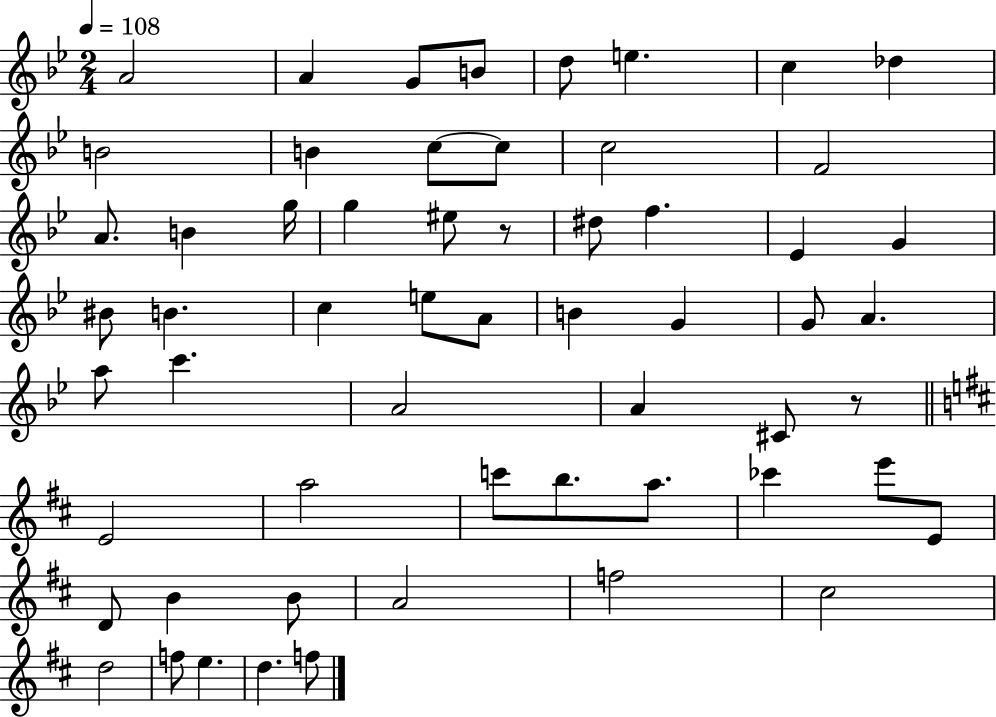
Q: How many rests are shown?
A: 2